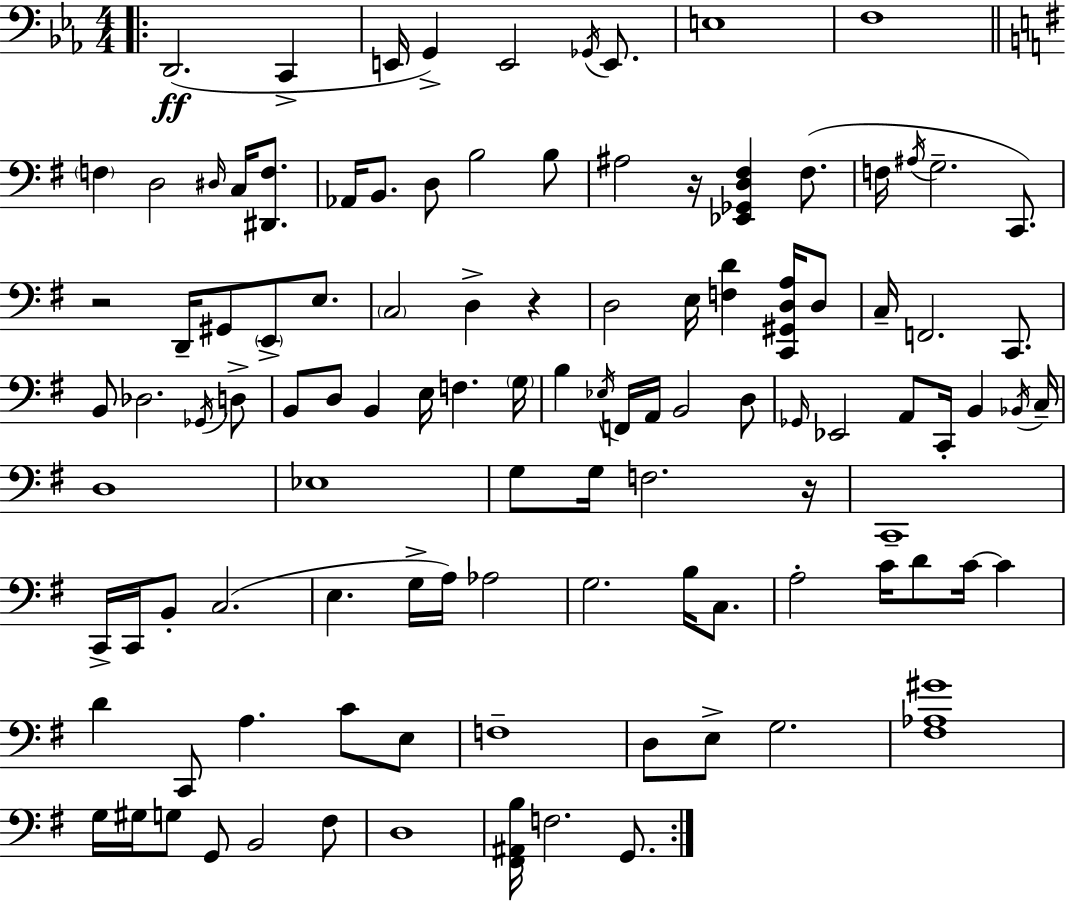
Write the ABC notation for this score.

X:1
T:
M:4/4
L:1/8
K:Cm clef=bass
|: (!ff!D,,6 !accent!C,,2 | =E,,/2 !accent!G,,2) =E,,4 {/_G,,/2} =E,,3/2 | =E,8 | F,8 ||
K:Em clef=bass
=F,2 D,4 {^D,/2} C,/2 [^D,,=F,]3/2 | _A,,/2 B,,3/2 D, B,4 B, | ^A,4 z/2 [_E,,_G,,D,F,]2 (F,3/2 | =F,/2 {/^A,/2} !tenuto!G,6 C,,3/2) |
z4 !tenuto!D,,/2 ^G,, !accent!E,, E,3/2 | C,4 !accent!D,2 z2 | D,4 E,/2 [=F,D]2 [C,,^G,,D,A,]/2 D, | !tenuto!C,/2 =F,,6 C,,3/2 |
B,, _D,6 {/_G,,/2} !accent!=D, | B,, D, B,,2 E,/2 =F,3 G,/2 | B,2 {/_E,/2} =F,,/2 A,,/2 B,,4 D, | {_G,,/2} _E,,4 A,, .C,,/2 B,,2 {/_B,,/2} !tenuto!C,/2 |
D,8 | _E,8 | G, G,/2 =F,6 z/2 | !tenuto!C,,8 |
!accent!C,,/2 C,,/2 .B,, (C,6 | E,3 !accent!G,/2 A,/2) _A,4 | G,6 B,/2 C,3/2 | .A,4 C/2 D C/2- C2 |
D2 C,, A,3 C E, | !tenuto!=F,8 | D, !accent!E, G,6 | [F,_A,^G]8 |
G,/2 ^G,/2 =G, =G,, B,,4 F, | D,8 | [F,,^A,,B,]/2 =F,6 G,,3/2 :|